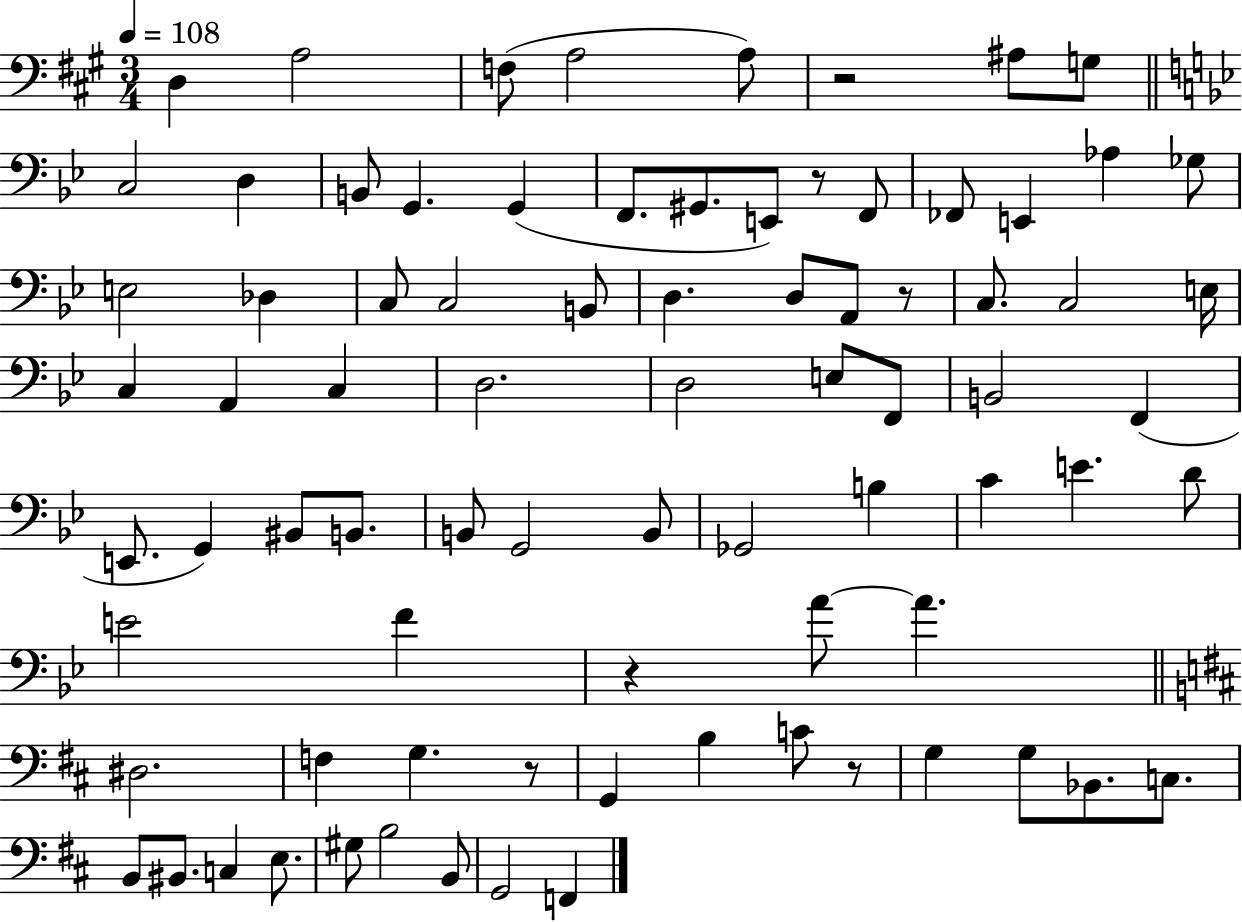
X:1
T:
M:3/4
L:1/8
Q:1/4=108
K:A clef=bass
D,2 A,4 | (=F, A,4 A,) | z4 ^A, =G, ||
K:Gm clef=bass
C,4 D,2 | =B,, G,,3 (G,,2 | F,,3/2 ^G,,3/2 =E,,) z F,, | _F,, =E,,2 _A,2 _G, |
=E,4 _D,2 | C, C,4 =B,, | D,3 D, A,, z | C,3/2 C,4 =E,/2 |
C,2 A,,2 C,2 | D,6 | D,4 =E, F,, | =B,,4 (F,,2 |
=E,,3/2 G,,2) ^B,, =B,,3/2 | =B,, G,,4 =B,, | _G,,4 =B,2 | C2 =E3 D |
=E4 F2 | z2 A- A3 ||
K:D clef=bass
^D,6 | =F,2 G,3 z | G,,2 B,2 =C z | G,2 G, _B,,3/2 =C,3/2 |
B,, ^B,,3/2 =C,2 E,3/2 | ^G, B,4 B,, | G,,4 =F,,2 |]